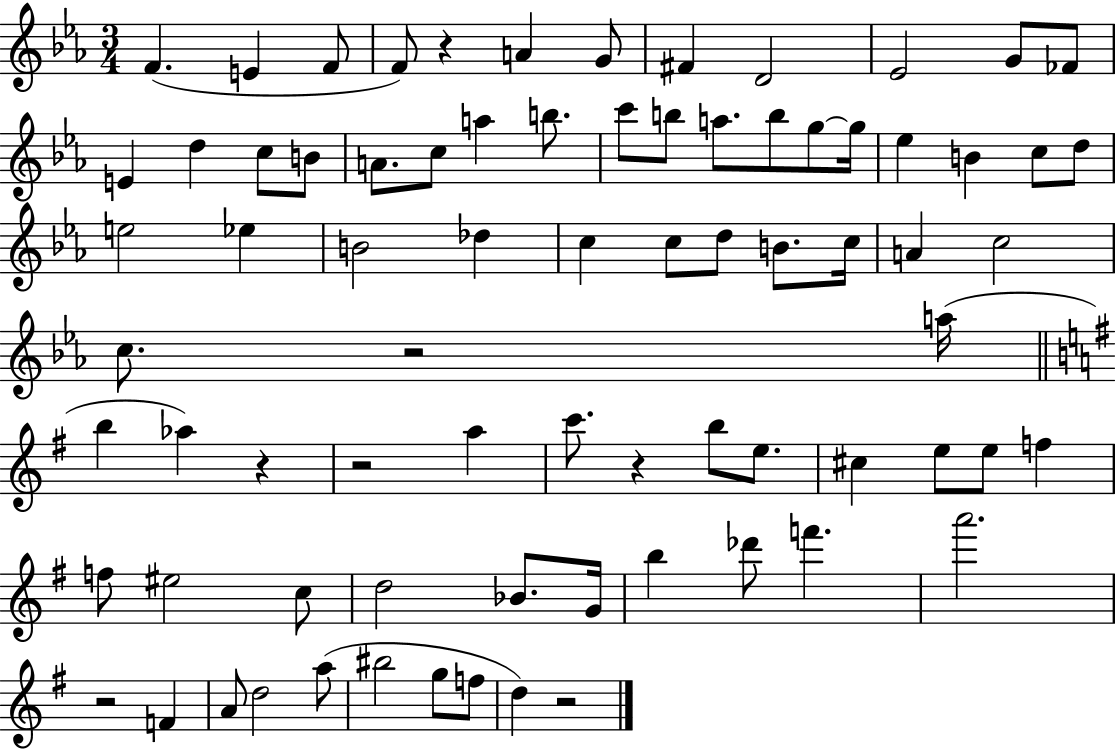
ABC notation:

X:1
T:
M:3/4
L:1/8
K:Eb
(F3 =E2 F | F) z2 =A2 G | ^F2 D4 | E4 G _F |
=E2 d2 c =B | =A3/2 c =a2 =b3/2 | c' =b =a3/2 =b g- g/2 | e2 =B2 c d |
=e4 _e2 | =B4 _d2 | c2 c d =B3/2 c/2 | =A2 c4 |
c3/2 z4 (=a/2 ||
K:Em
b2 _a2) z2 | z4 a2 | c'3/2 z2 b e3/2 | ^c2 e e =f2 |
=f ^e4 c | d4 _B3/2 G/2 | b2 _d' =f'3 | a'6 |
z4 =F2 | A d4 (a | ^b4 g =f | d2) z4 |]